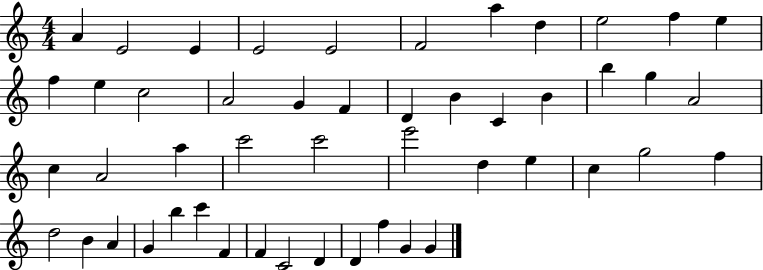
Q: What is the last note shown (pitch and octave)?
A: G4